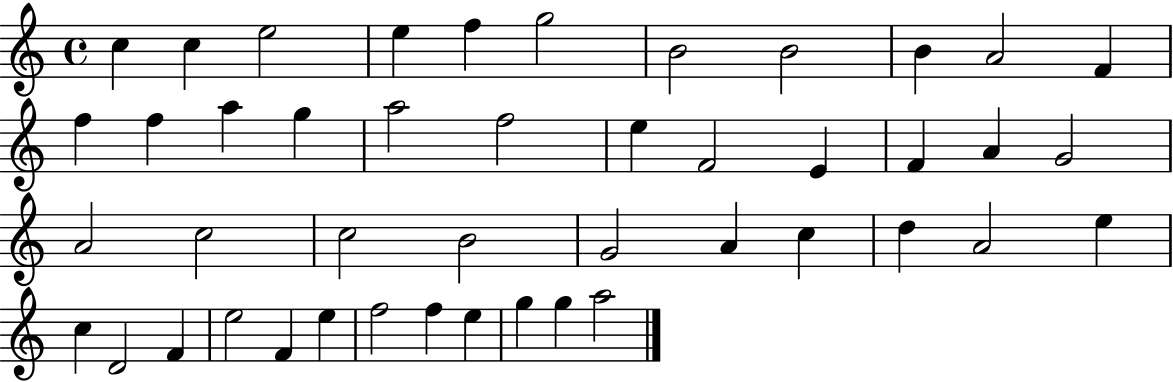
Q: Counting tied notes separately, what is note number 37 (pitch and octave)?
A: E5